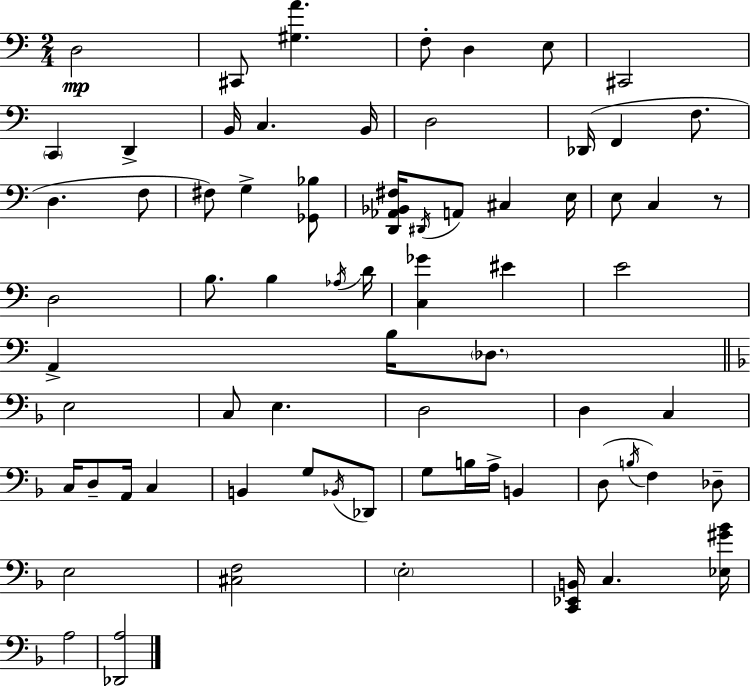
D3/h C#2/e [G#3,A4]/q. F3/e D3/q E3/e C#2/h C2/q D2/q B2/s C3/q. B2/s D3/h Db2/s F2/q F3/e. D3/q. F3/e F#3/e G3/q [Gb2,Bb3]/e [D2,Ab2,Bb2,F#3]/s {D#2/s} A2/e C#3/q E3/s E3/e C3/q R/e D3/h B3/e. B3/q {Ab3/s} D4/s [C3,Gb4]/q E#4/q E4/h A2/q B3/s Db3/e. E3/h C3/e E3/q. D3/h D3/q C3/q C3/s D3/e A2/s C3/q B2/q G3/e {Bb2/s} Db2/e G3/e B3/s A3/s B2/q D3/e {B3/s} F3/q Db3/e E3/h [C#3,F3]/h E3/h [C2,Eb2,B2]/s C3/q. [Eb3,G#4,Bb4]/s A3/h [Db2,A3]/h